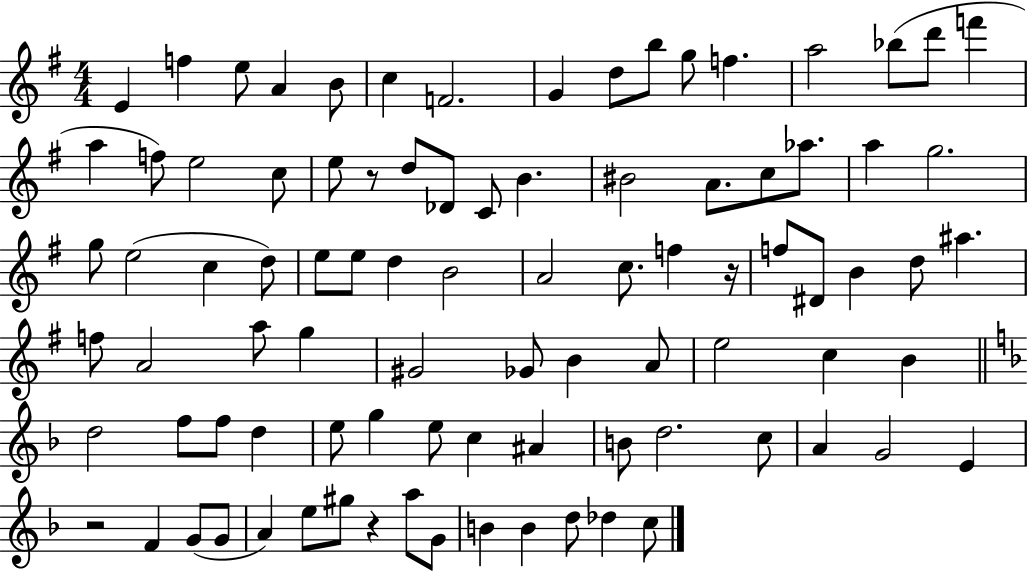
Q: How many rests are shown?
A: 4